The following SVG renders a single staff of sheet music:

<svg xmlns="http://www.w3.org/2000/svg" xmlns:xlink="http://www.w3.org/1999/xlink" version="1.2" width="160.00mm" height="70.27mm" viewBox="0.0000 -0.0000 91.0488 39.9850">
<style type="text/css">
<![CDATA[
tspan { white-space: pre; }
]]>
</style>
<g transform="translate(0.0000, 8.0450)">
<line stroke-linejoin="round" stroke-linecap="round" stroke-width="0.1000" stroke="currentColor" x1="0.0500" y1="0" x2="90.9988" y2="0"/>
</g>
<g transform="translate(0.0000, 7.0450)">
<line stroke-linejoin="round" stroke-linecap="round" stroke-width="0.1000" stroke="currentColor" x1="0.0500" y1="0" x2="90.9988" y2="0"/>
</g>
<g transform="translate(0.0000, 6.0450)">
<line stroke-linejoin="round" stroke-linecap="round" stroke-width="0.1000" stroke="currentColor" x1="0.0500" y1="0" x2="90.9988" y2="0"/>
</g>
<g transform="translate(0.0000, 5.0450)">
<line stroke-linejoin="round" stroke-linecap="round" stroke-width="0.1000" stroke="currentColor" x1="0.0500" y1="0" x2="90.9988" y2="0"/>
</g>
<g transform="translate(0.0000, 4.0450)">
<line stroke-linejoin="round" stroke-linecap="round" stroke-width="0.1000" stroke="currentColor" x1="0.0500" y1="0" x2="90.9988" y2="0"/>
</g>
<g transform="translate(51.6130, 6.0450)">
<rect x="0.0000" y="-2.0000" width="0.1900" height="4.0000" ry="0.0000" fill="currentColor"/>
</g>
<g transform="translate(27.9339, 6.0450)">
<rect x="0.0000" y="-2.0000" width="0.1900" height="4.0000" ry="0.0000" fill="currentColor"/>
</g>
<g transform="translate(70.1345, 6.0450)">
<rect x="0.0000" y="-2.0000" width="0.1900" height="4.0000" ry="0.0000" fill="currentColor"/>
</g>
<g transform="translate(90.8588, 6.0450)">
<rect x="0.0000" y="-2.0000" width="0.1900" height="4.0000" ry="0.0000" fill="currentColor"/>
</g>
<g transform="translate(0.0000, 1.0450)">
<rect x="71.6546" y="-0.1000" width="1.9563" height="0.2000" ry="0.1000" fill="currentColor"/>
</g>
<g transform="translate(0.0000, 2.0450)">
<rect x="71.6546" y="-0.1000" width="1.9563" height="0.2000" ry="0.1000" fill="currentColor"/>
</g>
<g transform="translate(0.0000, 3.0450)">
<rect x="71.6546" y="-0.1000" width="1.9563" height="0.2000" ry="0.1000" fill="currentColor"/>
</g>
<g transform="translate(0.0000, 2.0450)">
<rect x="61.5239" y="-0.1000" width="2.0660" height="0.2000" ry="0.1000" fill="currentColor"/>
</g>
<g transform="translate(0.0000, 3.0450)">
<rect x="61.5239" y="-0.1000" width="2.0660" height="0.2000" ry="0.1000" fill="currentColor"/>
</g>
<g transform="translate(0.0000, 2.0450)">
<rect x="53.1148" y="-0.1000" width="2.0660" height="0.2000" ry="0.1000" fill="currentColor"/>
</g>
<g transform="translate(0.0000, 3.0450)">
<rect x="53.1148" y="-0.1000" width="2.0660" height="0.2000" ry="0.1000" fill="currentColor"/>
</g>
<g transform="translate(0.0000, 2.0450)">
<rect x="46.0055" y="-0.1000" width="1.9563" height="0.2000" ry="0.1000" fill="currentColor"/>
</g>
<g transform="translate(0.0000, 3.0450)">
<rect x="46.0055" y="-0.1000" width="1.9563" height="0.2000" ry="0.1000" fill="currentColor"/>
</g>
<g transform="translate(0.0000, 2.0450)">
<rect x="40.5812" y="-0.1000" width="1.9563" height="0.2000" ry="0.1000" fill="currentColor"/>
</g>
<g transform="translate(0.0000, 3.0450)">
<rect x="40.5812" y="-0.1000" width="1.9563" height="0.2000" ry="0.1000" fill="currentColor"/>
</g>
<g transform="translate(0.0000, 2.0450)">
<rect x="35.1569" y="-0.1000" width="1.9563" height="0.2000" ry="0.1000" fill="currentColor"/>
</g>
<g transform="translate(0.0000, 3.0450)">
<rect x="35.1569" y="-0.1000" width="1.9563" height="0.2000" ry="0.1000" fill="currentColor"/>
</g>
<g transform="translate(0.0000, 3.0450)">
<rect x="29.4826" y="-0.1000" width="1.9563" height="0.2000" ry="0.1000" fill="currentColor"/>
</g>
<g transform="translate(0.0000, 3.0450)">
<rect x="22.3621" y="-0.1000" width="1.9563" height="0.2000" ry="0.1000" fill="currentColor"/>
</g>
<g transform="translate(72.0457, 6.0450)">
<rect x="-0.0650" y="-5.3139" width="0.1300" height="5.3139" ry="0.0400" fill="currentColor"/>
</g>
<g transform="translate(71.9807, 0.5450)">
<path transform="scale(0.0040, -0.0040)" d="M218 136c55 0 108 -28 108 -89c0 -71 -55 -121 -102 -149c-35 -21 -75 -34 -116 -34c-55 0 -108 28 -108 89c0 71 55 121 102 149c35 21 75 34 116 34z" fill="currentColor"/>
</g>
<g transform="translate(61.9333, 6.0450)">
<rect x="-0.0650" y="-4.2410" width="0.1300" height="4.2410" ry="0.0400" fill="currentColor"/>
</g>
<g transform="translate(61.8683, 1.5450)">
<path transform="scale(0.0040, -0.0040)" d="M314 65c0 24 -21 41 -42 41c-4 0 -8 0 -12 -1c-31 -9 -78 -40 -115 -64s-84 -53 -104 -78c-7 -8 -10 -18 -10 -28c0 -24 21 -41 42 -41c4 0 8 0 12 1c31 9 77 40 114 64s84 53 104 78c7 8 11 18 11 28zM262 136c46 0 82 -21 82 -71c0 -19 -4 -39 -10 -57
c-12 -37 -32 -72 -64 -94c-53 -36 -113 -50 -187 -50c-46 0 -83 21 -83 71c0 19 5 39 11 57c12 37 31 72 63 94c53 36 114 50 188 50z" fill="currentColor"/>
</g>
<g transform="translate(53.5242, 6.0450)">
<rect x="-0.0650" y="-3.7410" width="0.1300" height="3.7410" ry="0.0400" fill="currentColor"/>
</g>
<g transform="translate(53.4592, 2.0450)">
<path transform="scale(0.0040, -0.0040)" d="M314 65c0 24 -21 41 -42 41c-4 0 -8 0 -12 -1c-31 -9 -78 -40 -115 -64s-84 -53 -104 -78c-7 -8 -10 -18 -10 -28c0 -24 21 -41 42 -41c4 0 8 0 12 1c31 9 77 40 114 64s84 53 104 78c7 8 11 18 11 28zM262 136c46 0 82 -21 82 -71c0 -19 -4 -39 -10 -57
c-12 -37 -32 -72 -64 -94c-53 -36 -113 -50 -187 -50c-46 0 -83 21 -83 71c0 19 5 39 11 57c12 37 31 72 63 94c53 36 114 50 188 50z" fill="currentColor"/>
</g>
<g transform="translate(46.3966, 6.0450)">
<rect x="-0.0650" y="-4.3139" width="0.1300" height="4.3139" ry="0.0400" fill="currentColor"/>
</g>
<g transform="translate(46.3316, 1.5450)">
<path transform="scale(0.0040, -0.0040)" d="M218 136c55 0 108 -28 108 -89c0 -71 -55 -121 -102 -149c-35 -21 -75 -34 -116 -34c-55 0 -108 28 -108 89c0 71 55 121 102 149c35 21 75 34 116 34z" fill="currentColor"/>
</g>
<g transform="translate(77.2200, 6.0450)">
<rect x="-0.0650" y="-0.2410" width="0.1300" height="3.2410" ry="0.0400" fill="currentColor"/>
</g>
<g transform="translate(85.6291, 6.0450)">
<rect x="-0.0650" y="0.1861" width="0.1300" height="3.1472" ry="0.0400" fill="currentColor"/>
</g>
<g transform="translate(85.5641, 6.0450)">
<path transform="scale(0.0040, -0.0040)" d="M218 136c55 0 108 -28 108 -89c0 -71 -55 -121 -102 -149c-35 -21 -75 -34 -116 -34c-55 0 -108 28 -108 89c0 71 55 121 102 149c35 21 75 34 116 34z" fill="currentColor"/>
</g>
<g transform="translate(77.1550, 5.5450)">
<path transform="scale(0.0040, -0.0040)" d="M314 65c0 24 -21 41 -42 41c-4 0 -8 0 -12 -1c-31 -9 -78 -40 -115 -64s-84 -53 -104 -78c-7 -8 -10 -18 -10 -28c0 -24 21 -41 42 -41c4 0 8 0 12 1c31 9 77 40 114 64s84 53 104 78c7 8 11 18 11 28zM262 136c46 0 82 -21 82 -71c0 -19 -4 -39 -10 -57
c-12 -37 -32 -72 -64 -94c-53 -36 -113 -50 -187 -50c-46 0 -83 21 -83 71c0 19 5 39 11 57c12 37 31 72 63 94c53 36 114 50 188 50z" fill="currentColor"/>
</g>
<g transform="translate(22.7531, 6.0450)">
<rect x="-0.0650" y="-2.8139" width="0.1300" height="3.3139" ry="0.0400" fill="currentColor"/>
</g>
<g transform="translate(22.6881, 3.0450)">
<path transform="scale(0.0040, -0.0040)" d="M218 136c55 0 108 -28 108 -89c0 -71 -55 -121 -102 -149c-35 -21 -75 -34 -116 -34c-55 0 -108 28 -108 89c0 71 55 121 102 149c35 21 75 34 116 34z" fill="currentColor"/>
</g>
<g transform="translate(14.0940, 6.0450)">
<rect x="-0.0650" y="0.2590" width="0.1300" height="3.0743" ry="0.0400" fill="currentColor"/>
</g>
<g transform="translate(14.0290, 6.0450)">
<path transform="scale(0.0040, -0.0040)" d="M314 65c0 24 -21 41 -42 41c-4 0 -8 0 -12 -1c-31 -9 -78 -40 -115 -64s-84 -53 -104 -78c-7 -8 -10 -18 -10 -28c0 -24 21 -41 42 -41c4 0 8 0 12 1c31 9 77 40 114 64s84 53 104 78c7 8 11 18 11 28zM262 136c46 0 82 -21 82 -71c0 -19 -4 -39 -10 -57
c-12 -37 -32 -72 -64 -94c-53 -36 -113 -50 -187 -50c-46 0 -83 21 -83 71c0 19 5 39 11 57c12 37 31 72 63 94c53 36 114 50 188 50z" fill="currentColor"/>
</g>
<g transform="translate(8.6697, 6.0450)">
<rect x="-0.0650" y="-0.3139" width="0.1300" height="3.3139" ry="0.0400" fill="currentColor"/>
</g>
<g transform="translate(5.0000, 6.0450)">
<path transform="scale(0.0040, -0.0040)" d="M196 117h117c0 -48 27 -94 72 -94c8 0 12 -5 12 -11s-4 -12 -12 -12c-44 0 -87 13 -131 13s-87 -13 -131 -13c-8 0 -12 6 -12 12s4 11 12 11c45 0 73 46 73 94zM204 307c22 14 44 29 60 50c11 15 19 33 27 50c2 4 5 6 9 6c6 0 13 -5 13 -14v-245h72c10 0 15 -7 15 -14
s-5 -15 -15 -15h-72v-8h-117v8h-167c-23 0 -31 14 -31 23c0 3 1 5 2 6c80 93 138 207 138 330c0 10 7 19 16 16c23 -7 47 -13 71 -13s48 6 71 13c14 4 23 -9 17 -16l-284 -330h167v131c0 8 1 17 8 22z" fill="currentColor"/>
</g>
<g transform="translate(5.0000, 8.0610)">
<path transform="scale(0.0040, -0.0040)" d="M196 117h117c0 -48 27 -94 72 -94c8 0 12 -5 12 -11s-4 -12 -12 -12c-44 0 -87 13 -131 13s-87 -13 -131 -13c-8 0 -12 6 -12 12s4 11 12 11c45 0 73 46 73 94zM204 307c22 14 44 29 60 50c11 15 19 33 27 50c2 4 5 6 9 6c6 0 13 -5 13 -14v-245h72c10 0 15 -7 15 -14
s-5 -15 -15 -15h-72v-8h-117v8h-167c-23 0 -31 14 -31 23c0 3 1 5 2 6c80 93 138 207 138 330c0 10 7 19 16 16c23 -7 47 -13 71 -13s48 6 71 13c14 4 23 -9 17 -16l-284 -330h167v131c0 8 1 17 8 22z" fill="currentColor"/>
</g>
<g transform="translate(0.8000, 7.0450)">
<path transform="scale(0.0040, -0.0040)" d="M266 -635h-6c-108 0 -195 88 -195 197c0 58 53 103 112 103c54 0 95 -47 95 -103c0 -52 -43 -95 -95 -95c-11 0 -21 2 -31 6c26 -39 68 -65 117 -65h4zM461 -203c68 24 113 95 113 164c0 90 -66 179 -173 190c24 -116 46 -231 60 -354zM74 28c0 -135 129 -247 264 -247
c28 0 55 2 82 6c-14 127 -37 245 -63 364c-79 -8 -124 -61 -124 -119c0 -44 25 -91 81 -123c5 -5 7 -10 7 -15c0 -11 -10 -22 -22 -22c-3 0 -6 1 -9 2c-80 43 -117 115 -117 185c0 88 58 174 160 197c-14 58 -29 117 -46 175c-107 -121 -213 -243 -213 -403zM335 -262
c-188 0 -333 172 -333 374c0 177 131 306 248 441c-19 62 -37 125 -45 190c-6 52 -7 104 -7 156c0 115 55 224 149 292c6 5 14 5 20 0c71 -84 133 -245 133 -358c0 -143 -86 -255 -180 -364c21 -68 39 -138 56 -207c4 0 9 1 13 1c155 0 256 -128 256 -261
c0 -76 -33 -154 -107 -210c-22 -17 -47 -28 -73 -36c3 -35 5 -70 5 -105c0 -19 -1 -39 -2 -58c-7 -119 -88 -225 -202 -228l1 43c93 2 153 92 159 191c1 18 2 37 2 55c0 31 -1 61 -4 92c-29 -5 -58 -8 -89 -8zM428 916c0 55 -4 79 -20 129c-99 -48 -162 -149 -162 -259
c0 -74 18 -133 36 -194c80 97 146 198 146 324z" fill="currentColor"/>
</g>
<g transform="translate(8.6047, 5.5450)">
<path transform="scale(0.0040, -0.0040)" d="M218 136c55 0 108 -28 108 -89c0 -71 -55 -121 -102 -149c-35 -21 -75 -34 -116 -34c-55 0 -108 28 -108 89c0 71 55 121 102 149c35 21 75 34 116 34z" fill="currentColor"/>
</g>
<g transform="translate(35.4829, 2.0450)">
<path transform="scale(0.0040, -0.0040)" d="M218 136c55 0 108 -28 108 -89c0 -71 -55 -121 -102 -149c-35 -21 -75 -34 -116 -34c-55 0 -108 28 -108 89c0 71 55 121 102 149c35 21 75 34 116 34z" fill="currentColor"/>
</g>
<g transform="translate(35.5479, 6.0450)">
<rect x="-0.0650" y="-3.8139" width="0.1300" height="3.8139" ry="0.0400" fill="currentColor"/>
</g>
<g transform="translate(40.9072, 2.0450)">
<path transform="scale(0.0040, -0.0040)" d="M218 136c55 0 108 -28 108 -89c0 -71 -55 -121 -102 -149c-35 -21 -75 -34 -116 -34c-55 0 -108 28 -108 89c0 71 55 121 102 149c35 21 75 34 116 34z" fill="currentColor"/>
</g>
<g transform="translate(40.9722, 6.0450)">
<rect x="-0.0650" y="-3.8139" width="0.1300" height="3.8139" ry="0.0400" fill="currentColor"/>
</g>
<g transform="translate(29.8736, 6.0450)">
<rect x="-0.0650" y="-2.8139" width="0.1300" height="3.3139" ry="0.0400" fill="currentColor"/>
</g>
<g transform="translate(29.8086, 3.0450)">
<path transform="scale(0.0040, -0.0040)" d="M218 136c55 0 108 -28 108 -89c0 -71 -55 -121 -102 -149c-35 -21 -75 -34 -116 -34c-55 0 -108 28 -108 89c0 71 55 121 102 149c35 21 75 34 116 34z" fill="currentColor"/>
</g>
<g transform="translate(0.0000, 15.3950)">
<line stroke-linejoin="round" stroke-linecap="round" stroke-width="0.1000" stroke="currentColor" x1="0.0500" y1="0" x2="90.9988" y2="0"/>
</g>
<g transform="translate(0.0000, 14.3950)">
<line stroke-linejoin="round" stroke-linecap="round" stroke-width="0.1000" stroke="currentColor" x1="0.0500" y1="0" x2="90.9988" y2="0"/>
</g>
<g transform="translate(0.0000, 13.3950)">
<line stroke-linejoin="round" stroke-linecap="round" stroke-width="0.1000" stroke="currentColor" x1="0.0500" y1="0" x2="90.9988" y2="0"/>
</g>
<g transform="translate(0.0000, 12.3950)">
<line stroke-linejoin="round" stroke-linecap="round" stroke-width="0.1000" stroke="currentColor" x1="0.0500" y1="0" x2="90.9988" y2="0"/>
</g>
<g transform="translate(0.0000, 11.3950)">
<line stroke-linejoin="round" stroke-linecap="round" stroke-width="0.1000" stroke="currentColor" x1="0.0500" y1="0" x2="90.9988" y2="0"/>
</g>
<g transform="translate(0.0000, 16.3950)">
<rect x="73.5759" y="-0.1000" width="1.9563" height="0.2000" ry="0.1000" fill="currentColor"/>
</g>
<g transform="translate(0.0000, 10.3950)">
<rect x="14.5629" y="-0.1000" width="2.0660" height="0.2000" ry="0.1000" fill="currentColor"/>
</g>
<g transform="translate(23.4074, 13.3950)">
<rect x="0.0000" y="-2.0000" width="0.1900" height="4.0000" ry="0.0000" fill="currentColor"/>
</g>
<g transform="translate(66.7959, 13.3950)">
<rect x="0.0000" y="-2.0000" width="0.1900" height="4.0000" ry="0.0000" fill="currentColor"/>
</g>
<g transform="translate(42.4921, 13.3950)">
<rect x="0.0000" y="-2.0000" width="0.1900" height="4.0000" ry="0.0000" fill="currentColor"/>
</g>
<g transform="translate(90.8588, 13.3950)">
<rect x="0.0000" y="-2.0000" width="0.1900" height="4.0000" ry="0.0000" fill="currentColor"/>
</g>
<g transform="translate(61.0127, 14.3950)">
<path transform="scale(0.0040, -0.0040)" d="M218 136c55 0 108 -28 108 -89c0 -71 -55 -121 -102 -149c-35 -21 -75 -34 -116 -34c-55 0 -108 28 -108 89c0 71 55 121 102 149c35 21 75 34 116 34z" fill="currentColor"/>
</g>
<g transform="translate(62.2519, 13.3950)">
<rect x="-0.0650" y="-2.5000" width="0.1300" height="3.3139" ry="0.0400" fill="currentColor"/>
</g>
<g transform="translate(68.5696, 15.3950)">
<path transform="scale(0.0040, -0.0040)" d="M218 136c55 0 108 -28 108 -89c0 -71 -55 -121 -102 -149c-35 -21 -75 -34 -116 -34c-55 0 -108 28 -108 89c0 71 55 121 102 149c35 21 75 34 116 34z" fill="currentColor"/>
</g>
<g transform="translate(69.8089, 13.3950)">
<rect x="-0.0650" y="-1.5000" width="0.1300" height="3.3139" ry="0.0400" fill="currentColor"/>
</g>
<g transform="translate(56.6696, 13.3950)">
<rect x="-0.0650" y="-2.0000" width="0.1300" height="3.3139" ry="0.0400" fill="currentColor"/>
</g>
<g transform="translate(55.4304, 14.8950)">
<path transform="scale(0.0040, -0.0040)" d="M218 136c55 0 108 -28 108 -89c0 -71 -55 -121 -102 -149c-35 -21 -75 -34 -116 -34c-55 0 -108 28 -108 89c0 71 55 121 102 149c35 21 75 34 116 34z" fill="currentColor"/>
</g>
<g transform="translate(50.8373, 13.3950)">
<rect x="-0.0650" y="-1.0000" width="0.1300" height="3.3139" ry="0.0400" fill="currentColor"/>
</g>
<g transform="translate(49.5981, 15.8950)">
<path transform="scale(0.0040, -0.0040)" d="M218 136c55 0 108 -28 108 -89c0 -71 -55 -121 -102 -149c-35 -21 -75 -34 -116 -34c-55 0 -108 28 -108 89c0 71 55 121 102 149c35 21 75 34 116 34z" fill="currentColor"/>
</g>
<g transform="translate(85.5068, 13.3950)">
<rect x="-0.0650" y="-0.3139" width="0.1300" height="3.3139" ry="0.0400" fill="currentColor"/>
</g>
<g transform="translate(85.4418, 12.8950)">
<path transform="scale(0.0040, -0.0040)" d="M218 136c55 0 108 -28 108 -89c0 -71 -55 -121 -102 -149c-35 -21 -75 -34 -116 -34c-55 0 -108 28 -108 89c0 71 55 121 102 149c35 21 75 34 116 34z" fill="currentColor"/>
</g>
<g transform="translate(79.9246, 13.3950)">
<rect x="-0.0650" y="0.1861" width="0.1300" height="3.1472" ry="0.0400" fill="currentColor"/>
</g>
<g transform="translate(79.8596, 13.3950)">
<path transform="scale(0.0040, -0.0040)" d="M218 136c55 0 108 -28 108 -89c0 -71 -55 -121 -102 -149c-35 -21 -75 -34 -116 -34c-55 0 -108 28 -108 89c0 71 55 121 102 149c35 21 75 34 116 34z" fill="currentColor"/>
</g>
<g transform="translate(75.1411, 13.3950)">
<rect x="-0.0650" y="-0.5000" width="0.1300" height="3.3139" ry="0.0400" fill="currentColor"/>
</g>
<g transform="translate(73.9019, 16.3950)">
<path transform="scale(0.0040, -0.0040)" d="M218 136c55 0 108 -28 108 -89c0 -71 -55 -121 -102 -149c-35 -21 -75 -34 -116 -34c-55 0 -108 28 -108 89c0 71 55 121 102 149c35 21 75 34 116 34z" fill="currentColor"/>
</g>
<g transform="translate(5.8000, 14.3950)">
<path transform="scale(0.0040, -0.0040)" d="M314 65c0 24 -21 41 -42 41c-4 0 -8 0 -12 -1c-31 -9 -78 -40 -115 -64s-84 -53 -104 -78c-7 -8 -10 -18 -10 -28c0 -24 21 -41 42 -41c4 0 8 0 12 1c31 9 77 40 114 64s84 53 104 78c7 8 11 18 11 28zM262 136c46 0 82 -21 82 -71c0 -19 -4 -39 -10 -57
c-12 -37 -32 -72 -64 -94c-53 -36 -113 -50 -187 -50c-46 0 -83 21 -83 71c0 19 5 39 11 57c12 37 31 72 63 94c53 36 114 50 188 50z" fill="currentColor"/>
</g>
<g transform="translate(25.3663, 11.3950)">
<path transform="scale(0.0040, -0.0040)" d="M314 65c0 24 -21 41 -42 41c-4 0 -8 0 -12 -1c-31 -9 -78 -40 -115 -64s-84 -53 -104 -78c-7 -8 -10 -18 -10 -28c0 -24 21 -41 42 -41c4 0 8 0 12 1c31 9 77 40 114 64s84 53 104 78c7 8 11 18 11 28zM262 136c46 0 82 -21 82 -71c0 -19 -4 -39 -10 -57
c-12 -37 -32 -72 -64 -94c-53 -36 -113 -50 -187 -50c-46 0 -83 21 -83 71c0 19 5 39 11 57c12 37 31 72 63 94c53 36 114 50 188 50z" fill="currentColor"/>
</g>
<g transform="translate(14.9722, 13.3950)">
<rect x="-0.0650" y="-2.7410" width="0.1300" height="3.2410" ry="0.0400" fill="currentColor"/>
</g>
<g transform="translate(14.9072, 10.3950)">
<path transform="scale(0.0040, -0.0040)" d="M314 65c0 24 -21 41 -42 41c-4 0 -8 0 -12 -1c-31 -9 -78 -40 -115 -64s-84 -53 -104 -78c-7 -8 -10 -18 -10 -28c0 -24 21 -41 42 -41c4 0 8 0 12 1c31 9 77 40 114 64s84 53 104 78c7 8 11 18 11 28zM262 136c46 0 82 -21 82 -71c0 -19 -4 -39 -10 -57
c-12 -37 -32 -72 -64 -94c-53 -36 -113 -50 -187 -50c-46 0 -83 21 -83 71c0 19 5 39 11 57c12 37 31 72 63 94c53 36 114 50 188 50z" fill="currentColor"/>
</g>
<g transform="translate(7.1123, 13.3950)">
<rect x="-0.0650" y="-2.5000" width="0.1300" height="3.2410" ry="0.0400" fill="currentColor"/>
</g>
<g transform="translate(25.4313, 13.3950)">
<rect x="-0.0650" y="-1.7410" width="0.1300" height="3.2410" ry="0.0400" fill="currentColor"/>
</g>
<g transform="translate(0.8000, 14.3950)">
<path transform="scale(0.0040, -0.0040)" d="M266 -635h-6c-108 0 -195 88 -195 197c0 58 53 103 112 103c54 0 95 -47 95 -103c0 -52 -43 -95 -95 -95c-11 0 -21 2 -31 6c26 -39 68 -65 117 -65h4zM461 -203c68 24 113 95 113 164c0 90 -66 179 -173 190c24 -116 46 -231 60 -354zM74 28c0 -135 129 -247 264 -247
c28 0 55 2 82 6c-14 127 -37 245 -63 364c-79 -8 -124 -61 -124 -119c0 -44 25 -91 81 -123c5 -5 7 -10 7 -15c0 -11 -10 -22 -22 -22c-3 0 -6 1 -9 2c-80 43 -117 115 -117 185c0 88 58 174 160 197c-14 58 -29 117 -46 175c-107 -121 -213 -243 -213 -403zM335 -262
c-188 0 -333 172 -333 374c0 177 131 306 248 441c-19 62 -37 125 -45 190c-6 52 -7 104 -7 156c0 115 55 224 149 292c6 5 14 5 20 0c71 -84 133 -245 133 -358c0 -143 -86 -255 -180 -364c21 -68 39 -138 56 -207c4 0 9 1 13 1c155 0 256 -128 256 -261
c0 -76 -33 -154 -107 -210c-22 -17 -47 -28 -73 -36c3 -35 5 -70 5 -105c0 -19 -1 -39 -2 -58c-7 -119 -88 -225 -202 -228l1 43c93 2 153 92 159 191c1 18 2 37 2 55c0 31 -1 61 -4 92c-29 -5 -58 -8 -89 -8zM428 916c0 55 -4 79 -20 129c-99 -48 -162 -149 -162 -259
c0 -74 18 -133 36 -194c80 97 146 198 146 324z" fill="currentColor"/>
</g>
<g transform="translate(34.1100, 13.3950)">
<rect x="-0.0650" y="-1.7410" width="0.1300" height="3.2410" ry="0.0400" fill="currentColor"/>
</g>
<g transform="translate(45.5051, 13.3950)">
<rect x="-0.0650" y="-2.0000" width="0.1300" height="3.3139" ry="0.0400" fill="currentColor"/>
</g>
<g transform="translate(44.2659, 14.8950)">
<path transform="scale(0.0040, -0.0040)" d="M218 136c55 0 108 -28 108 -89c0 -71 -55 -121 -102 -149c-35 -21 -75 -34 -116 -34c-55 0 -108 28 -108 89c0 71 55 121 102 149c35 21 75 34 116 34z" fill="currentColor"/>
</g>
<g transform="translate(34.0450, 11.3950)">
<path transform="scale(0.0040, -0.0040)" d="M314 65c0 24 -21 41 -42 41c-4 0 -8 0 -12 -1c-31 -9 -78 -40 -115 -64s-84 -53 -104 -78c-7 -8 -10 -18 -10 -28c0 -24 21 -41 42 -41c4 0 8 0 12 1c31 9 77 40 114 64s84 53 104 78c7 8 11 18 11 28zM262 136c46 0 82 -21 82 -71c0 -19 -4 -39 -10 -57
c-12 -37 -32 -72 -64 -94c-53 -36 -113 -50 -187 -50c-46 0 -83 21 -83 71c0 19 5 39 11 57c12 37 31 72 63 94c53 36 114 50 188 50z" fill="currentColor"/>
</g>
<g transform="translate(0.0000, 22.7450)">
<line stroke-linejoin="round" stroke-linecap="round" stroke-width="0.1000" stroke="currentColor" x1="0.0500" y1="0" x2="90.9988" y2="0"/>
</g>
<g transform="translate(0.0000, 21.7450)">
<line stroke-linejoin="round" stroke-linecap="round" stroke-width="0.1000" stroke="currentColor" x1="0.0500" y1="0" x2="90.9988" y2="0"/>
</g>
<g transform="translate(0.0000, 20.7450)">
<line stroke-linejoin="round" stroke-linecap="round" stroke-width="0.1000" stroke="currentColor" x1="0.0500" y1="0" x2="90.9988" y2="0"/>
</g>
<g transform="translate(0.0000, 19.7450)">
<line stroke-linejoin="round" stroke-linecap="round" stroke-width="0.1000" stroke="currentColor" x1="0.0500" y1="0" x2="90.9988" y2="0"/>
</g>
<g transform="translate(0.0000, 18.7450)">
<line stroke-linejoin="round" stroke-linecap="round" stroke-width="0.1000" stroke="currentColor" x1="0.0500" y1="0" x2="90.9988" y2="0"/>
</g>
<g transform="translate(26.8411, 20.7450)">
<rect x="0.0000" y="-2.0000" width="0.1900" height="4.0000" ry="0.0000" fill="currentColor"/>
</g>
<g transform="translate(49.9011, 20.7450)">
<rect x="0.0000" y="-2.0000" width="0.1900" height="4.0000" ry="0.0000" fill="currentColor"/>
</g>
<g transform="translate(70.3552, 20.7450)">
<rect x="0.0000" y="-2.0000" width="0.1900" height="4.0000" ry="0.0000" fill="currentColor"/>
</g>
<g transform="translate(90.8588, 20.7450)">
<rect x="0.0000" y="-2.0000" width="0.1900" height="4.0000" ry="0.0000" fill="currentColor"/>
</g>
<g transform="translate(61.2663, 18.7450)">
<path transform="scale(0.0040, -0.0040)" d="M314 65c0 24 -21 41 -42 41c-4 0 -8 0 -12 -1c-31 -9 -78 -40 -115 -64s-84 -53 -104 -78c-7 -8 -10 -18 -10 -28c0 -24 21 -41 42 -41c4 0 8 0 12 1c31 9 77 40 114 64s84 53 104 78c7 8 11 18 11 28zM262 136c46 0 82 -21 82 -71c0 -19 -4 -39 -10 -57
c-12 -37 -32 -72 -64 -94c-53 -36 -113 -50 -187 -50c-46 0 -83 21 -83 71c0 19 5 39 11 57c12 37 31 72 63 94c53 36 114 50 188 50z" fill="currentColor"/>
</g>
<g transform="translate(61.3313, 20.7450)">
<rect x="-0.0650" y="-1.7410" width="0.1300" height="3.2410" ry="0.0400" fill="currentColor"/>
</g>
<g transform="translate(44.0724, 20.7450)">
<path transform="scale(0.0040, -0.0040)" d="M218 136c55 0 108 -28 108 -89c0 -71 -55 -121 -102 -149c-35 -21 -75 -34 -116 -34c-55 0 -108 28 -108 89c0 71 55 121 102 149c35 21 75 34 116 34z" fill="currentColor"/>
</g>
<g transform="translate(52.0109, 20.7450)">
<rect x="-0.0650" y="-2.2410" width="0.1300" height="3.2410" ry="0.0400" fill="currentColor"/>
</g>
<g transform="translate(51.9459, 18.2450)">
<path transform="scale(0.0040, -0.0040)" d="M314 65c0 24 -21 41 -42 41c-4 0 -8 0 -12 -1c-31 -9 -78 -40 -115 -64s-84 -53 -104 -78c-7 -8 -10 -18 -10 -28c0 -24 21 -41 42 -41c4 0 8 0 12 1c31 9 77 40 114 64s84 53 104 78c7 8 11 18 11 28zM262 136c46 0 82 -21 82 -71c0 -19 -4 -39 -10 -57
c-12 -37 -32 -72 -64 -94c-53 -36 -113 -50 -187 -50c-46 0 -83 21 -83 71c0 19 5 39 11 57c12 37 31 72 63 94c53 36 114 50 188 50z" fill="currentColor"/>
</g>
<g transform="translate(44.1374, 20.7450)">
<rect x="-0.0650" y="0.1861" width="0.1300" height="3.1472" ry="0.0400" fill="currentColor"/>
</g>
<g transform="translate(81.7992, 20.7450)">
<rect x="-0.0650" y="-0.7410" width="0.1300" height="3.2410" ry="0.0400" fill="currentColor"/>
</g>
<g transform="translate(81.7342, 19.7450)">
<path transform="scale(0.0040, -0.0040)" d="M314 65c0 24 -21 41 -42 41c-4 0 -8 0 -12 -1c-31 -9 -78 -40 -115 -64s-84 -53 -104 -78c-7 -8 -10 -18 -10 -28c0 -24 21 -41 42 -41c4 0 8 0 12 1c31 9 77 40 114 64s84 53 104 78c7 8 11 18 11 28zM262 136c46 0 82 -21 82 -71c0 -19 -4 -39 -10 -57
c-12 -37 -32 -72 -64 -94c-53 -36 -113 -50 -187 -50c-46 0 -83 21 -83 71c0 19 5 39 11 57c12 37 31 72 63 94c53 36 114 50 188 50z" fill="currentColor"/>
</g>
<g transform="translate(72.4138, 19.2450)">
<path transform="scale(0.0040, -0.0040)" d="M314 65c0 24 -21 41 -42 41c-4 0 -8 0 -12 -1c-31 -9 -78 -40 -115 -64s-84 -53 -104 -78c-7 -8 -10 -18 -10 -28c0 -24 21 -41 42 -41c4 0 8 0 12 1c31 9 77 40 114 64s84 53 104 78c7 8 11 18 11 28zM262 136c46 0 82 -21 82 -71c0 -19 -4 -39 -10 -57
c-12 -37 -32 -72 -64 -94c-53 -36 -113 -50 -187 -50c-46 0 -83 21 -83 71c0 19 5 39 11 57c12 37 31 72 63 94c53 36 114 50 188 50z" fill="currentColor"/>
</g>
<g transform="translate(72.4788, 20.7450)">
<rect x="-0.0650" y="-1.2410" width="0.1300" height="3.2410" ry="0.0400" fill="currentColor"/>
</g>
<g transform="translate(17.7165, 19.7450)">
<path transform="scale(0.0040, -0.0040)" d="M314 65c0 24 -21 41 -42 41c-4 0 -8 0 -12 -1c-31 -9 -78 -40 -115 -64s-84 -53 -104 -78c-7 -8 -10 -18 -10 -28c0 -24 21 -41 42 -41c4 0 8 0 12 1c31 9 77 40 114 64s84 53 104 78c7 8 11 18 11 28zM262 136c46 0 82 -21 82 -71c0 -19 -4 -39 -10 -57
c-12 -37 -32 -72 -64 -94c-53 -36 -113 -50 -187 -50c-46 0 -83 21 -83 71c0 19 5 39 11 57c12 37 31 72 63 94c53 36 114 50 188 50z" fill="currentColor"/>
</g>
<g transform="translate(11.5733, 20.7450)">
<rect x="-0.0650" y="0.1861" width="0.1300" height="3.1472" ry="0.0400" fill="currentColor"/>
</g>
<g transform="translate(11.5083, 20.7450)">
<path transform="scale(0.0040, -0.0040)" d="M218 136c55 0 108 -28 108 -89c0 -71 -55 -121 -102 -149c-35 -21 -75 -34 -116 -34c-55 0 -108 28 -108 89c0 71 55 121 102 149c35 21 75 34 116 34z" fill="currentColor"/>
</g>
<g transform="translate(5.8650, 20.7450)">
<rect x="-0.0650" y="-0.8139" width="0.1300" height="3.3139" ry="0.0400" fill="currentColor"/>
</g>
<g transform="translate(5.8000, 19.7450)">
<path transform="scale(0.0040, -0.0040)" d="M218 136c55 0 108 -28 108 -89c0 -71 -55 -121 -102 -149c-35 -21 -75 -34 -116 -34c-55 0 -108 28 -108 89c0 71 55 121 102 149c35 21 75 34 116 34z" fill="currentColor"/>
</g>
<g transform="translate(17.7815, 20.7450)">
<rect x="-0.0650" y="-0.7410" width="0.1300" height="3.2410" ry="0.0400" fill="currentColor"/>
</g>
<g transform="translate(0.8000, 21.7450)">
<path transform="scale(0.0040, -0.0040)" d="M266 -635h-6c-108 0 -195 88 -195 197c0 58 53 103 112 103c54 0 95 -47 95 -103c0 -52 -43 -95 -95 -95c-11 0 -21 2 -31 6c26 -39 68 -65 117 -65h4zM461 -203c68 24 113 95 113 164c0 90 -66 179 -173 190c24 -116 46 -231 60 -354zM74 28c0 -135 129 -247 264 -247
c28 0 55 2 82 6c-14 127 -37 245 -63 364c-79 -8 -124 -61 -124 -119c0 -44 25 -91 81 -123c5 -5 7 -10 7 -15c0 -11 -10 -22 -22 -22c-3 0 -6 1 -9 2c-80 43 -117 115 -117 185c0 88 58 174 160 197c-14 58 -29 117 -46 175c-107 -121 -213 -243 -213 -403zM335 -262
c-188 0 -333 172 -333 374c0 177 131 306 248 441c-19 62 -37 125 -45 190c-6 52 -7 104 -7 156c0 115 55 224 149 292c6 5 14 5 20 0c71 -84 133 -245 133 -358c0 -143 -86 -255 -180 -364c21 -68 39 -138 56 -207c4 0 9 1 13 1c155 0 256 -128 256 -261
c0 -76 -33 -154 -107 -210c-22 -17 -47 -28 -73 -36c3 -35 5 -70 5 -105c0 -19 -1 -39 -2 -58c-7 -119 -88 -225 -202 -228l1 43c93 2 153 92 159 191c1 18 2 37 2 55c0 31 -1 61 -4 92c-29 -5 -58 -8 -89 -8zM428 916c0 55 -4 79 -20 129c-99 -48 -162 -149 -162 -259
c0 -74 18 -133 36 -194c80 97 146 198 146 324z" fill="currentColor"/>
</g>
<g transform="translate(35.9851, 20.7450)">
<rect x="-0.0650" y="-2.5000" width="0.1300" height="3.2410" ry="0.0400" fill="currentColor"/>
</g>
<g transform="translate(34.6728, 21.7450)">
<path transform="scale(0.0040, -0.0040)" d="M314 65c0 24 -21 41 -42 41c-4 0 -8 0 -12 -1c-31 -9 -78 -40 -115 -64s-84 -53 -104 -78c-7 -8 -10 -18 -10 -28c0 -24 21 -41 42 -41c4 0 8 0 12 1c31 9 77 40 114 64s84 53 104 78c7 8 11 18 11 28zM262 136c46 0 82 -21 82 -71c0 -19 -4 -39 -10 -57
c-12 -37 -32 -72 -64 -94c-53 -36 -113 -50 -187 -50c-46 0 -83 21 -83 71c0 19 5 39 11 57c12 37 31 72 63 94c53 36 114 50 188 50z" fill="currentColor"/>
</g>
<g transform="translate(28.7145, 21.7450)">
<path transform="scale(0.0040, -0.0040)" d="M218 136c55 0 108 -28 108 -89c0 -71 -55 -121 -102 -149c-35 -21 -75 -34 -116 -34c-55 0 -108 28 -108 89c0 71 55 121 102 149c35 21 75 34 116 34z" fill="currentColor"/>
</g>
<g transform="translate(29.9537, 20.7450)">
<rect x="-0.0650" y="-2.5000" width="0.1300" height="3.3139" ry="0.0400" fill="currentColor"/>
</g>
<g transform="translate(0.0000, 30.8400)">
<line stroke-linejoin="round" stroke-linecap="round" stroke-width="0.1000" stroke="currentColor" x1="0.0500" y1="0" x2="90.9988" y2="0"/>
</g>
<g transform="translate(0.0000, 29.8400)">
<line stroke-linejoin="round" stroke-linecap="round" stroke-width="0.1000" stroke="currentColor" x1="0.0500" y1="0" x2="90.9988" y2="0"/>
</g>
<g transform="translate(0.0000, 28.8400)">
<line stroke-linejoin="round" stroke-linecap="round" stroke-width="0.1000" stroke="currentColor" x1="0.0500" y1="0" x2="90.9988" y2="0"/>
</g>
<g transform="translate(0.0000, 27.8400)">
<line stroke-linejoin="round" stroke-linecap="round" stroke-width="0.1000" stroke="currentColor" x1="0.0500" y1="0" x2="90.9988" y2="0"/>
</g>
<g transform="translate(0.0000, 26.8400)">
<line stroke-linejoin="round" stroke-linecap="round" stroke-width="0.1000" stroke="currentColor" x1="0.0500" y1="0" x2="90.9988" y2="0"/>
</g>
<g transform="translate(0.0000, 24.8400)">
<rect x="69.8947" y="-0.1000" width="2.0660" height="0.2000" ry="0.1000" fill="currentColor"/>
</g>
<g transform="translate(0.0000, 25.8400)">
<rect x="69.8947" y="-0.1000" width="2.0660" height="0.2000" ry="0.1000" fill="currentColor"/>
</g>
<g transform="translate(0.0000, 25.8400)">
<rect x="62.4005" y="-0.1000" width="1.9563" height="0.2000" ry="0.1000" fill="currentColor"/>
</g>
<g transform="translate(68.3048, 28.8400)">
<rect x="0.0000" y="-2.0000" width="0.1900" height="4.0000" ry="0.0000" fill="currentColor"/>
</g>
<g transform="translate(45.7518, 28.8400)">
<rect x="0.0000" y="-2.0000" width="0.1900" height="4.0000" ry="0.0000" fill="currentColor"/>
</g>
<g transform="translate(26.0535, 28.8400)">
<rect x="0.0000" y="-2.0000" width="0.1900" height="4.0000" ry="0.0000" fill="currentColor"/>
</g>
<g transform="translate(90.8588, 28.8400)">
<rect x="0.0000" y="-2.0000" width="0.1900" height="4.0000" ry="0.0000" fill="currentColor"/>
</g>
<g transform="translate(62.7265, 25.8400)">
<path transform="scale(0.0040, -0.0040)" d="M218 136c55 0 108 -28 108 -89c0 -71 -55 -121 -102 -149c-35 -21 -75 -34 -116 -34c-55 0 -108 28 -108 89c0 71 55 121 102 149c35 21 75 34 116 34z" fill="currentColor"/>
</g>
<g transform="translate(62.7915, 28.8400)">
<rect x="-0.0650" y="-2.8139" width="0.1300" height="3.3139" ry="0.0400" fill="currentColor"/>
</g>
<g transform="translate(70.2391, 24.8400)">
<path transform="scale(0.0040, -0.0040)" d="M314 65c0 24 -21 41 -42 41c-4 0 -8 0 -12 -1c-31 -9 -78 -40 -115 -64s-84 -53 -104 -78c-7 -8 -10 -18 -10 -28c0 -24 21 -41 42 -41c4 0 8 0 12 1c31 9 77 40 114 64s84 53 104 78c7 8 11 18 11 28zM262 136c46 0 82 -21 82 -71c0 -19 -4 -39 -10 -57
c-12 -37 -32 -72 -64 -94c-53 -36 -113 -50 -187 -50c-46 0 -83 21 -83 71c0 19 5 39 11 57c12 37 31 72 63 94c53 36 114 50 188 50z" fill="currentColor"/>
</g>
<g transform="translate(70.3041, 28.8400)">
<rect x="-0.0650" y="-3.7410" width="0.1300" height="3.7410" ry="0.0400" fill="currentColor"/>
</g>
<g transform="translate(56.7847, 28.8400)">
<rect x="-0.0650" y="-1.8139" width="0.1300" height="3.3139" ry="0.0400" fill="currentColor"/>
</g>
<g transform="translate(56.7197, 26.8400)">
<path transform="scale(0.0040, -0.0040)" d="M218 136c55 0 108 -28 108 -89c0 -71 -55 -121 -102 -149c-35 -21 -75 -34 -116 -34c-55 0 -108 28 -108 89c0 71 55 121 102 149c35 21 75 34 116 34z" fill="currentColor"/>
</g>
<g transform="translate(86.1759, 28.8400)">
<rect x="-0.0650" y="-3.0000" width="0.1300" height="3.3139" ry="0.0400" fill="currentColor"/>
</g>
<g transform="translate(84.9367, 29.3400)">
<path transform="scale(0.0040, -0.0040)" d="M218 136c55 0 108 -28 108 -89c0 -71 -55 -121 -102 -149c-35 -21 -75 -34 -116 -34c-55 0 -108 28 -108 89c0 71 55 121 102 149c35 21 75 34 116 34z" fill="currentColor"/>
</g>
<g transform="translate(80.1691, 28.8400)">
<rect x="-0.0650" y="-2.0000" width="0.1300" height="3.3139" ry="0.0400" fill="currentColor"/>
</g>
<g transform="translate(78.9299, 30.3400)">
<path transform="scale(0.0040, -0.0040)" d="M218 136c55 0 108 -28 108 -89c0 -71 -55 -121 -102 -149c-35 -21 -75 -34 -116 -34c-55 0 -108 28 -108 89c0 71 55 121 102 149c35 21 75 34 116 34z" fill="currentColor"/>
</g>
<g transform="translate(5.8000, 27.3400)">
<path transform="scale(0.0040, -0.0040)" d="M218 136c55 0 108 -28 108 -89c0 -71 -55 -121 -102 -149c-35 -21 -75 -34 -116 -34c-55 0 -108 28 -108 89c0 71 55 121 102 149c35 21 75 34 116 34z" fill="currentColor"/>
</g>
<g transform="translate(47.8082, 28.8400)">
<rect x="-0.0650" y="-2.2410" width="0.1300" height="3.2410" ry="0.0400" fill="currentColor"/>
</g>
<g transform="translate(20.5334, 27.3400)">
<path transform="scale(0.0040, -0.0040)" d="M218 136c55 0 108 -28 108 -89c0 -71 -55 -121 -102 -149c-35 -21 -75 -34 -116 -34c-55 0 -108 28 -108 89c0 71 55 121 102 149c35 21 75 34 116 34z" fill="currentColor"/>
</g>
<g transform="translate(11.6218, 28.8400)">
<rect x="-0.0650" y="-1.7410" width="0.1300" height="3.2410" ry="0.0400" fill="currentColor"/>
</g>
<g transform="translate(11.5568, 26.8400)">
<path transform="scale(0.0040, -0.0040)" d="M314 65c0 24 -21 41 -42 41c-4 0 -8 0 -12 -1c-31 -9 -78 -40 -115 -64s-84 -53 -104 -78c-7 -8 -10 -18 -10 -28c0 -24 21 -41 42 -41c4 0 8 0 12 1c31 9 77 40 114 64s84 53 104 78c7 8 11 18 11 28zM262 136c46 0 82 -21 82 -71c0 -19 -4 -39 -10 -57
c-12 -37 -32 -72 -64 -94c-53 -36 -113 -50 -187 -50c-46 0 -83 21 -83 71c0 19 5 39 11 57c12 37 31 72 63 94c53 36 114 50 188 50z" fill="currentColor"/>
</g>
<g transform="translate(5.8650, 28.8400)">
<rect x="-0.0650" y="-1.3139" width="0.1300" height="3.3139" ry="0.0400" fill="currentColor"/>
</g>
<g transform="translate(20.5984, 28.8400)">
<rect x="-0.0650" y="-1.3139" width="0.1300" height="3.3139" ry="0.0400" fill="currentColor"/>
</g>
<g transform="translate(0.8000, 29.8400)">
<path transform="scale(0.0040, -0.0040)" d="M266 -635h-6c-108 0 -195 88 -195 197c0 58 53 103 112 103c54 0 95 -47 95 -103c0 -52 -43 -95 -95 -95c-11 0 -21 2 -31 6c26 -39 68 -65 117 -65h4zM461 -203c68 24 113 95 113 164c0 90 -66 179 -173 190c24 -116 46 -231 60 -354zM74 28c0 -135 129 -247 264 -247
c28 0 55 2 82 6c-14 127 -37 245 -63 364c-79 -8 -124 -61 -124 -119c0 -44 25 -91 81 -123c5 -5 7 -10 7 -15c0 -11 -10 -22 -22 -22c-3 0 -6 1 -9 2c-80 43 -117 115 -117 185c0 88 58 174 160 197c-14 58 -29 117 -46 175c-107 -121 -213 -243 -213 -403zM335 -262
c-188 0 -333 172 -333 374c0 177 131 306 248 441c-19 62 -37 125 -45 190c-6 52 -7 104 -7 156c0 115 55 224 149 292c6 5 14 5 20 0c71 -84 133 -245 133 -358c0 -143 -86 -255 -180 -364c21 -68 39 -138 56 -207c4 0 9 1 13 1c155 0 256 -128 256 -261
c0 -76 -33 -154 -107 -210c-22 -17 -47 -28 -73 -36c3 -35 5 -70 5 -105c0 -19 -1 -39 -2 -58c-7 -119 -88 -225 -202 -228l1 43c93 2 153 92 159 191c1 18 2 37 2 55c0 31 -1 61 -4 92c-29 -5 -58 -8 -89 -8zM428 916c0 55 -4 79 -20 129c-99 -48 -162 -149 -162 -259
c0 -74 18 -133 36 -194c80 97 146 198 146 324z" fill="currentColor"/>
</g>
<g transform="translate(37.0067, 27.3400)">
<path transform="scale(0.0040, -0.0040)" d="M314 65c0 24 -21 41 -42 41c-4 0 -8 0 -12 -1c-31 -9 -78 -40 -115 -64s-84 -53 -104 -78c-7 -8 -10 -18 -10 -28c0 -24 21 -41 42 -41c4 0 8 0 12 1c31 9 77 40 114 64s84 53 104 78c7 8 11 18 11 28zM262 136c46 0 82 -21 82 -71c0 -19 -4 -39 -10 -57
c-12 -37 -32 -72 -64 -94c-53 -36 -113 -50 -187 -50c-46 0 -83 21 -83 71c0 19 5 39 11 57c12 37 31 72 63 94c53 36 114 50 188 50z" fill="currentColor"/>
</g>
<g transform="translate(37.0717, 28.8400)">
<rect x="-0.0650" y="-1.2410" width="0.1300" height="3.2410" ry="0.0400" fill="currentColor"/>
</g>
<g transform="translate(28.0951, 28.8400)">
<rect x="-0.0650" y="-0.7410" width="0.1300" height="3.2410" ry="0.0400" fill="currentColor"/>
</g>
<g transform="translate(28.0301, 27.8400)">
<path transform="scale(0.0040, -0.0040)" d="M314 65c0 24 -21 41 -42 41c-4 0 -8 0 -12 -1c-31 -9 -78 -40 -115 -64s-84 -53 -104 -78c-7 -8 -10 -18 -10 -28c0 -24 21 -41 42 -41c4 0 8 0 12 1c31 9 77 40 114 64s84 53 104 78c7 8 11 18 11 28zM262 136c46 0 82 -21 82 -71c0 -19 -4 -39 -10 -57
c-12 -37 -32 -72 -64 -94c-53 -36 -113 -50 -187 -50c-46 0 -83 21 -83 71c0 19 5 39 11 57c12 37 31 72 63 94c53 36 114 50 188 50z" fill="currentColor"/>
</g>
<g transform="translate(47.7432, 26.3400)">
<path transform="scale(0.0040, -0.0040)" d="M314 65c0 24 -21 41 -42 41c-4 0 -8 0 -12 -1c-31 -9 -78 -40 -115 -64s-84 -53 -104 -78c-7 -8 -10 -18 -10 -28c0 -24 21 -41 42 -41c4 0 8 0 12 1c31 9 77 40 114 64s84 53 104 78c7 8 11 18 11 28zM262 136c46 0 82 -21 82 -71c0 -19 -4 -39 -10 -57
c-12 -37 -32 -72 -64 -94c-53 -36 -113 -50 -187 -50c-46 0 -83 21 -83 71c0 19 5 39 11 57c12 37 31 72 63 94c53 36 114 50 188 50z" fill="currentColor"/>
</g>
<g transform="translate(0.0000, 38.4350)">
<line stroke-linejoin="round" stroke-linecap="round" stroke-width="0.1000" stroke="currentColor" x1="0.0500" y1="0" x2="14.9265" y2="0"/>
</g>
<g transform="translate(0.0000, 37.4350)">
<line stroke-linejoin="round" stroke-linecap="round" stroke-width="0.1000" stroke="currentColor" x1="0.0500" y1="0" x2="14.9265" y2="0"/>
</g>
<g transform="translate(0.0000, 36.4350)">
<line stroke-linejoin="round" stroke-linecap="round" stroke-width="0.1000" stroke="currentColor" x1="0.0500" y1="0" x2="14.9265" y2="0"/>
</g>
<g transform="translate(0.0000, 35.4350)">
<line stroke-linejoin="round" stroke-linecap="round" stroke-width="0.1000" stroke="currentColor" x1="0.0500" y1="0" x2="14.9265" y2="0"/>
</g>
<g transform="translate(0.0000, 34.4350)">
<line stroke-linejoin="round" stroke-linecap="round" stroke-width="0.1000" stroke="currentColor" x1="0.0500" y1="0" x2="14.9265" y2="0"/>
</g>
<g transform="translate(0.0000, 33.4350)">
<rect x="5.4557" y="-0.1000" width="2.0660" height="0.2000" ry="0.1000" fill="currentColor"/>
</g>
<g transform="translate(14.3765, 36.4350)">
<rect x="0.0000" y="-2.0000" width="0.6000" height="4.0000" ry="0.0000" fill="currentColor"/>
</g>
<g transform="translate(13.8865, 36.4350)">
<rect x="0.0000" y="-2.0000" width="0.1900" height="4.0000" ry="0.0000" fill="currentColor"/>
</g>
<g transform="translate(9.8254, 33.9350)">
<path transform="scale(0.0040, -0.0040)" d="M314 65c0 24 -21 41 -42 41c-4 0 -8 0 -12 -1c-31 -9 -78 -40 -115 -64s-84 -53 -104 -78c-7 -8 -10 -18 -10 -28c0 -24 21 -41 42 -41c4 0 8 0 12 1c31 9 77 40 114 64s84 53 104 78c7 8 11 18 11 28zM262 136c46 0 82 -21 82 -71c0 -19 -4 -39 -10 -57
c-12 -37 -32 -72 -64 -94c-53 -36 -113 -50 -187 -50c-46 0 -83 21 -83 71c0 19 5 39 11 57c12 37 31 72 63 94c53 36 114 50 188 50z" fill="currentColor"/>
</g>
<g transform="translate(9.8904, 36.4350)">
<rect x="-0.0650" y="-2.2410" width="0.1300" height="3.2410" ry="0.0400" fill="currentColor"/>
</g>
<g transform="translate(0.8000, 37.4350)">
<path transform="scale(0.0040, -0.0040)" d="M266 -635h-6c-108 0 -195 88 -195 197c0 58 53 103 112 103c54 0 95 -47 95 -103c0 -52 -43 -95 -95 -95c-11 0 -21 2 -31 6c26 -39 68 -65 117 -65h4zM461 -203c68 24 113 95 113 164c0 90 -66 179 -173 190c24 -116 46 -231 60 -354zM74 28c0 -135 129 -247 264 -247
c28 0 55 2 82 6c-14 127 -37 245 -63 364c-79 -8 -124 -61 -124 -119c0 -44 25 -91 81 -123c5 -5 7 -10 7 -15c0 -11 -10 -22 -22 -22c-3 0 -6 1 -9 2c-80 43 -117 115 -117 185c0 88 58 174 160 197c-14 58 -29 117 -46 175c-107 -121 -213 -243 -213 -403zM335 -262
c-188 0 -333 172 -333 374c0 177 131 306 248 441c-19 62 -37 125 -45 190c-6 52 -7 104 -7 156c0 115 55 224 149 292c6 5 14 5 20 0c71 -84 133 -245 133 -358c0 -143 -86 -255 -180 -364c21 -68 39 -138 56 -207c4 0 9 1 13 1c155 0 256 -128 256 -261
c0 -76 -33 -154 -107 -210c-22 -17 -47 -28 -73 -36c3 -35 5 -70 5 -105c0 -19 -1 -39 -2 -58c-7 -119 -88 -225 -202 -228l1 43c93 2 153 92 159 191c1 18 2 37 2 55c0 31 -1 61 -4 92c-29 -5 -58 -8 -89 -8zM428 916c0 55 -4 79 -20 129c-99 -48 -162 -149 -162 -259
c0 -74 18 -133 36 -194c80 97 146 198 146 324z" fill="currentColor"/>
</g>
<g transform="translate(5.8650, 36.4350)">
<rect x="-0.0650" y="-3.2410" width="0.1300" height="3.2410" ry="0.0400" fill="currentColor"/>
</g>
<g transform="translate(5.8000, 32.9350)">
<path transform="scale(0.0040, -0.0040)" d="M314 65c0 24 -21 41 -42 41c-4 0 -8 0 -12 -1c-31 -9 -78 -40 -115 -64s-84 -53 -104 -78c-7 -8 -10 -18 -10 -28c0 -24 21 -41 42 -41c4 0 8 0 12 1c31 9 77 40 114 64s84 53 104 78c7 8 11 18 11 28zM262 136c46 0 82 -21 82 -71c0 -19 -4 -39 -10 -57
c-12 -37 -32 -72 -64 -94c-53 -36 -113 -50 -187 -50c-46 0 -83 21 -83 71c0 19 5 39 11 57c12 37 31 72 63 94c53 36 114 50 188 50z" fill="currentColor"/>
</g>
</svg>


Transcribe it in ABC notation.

X:1
T:
M:4/4
L:1/8
K:C
c2 B4 a2 | a2 c'2 c'2 d'2 | c'4 d'4 | f'2 c4 B2 |
G4 a4 | f4 f4 | F2 D2 F2 G2 | E2 C2 B2 c2 |
d2 B2 d4 | G2 G4 B2 | g4 f4 | e4 d4 |
e2 f4 e2 | d4 e4 | g4 f2 a2 | c'4 F2 A2 |
b4 g4 |]